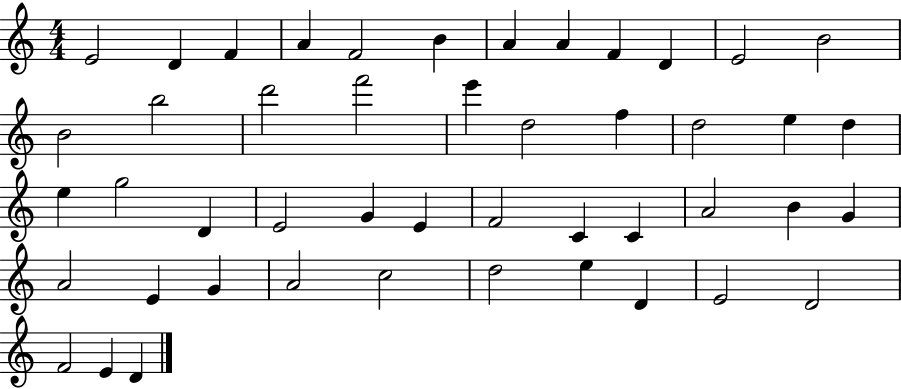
X:1
T:
M:4/4
L:1/8
K:C
E4 D2 F2 | A2 F4 B2 | A2 A2 F2 D2 | E4 B4 |
B4 b4 | d'4 f'4 | e'2 d4 f2 | d4 e2 d2 |
e2 g4 D2 | E4 G2 E2 | F4 C2 C2 | A4 B2 G2 |
A4 E2 G2 | A4 c4 | d4 e2 D2 | E4 D4 |
F4 E2 D2 |]